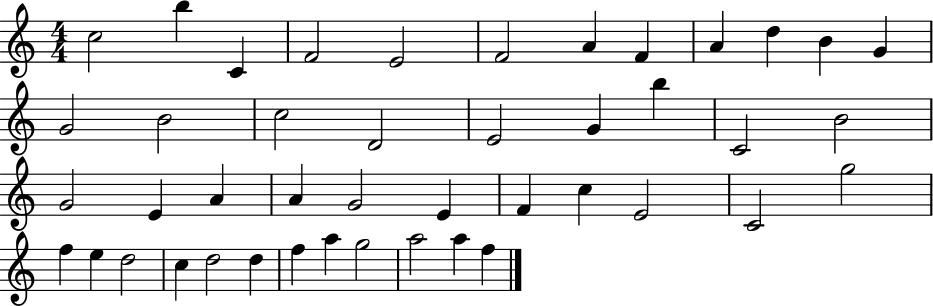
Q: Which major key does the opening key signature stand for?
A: C major